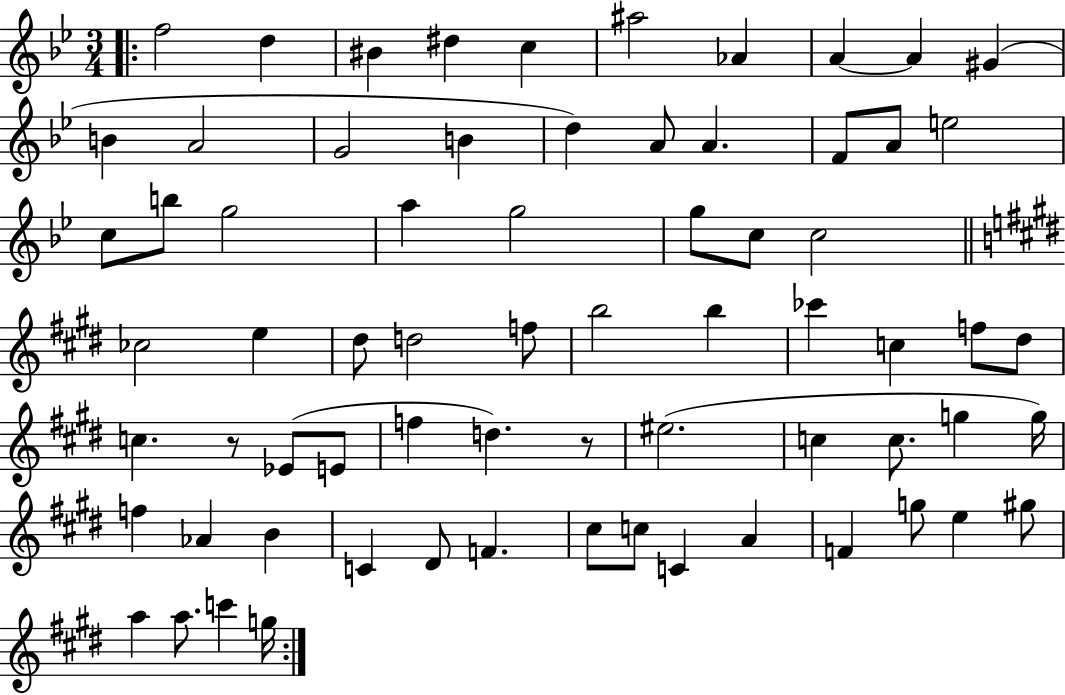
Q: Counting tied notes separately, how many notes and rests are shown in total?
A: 69